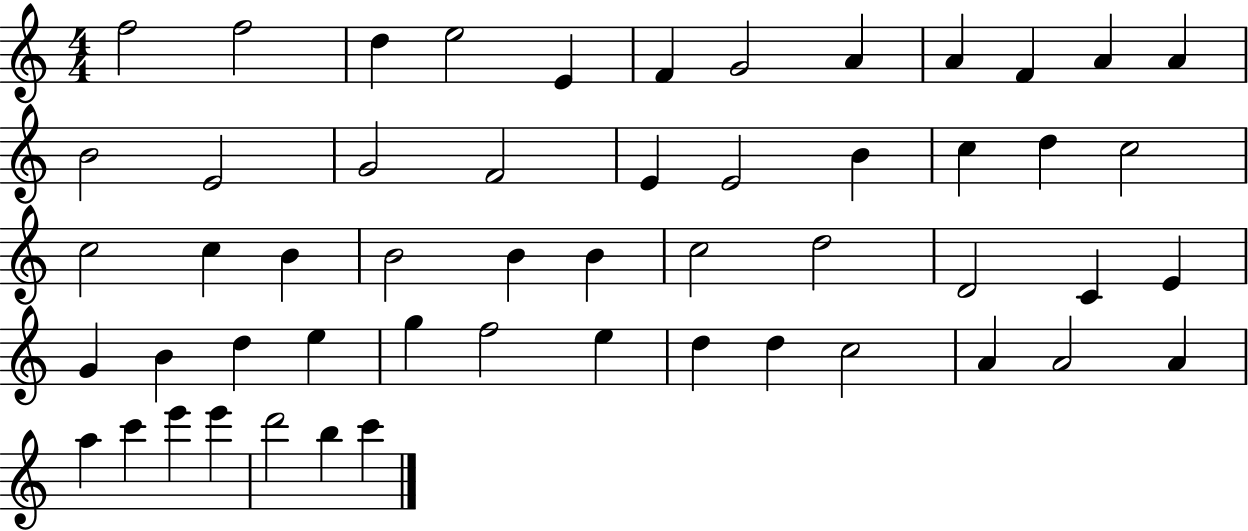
{
  \clef treble
  \numericTimeSignature
  \time 4/4
  \key c \major
  f''2 f''2 | d''4 e''2 e'4 | f'4 g'2 a'4 | a'4 f'4 a'4 a'4 | \break b'2 e'2 | g'2 f'2 | e'4 e'2 b'4 | c''4 d''4 c''2 | \break c''2 c''4 b'4 | b'2 b'4 b'4 | c''2 d''2 | d'2 c'4 e'4 | \break g'4 b'4 d''4 e''4 | g''4 f''2 e''4 | d''4 d''4 c''2 | a'4 a'2 a'4 | \break a''4 c'''4 e'''4 e'''4 | d'''2 b''4 c'''4 | \bar "|."
}